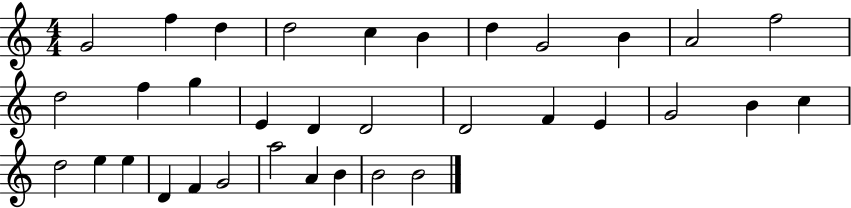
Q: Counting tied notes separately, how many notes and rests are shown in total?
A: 34